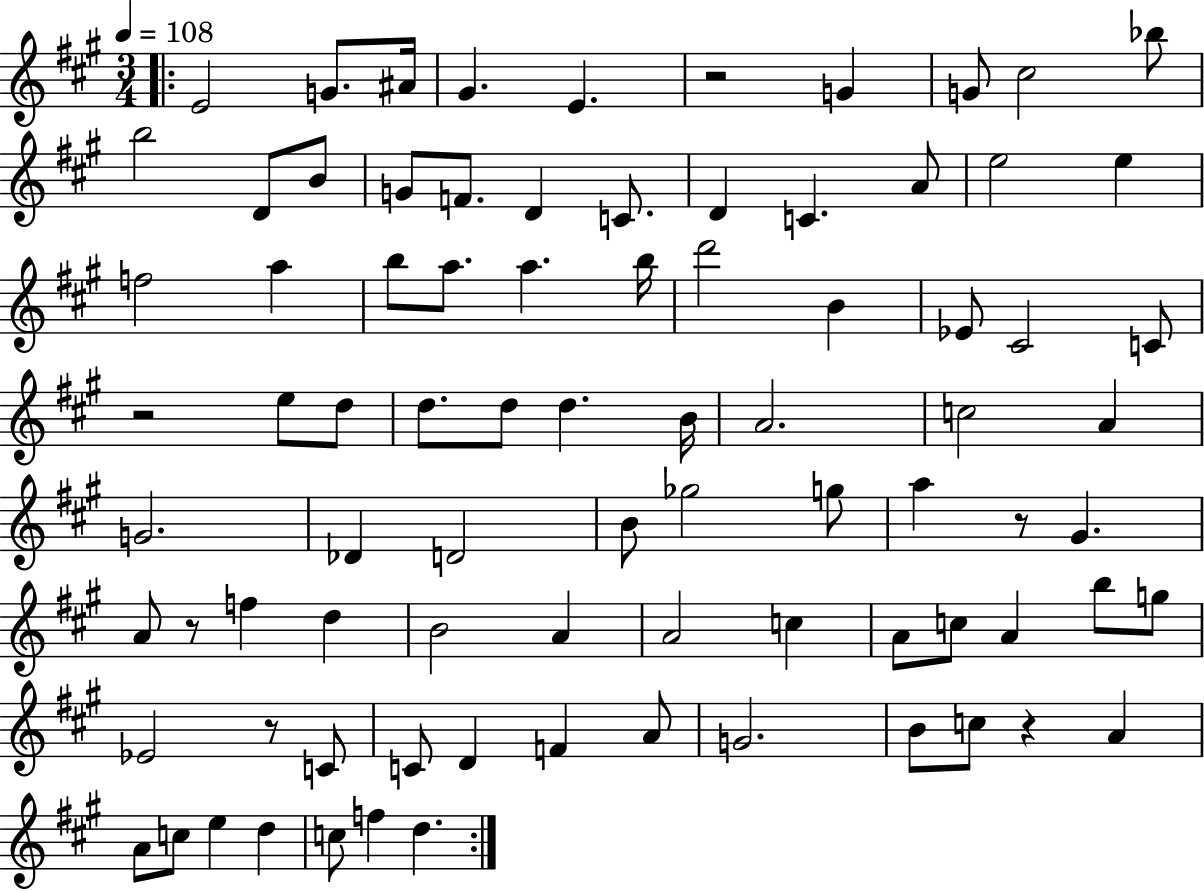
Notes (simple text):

E4/h G4/e. A#4/s G#4/q. E4/q. R/h G4/q G4/e C#5/h Bb5/e B5/h D4/e B4/e G4/e F4/e. D4/q C4/e. D4/q C4/q. A4/e E5/h E5/q F5/h A5/q B5/e A5/e. A5/q. B5/s D6/h B4/q Eb4/e C#4/h C4/e R/h E5/e D5/e D5/e. D5/e D5/q. B4/s A4/h. C5/h A4/q G4/h. Db4/q D4/h B4/e Gb5/h G5/e A5/q R/e G#4/q. A4/e R/e F5/q D5/q B4/h A4/q A4/h C5/q A4/e C5/e A4/q B5/e G5/e Eb4/h R/e C4/e C4/e D4/q F4/q A4/e G4/h. B4/e C5/e R/q A4/q A4/e C5/e E5/q D5/q C5/e F5/q D5/q.